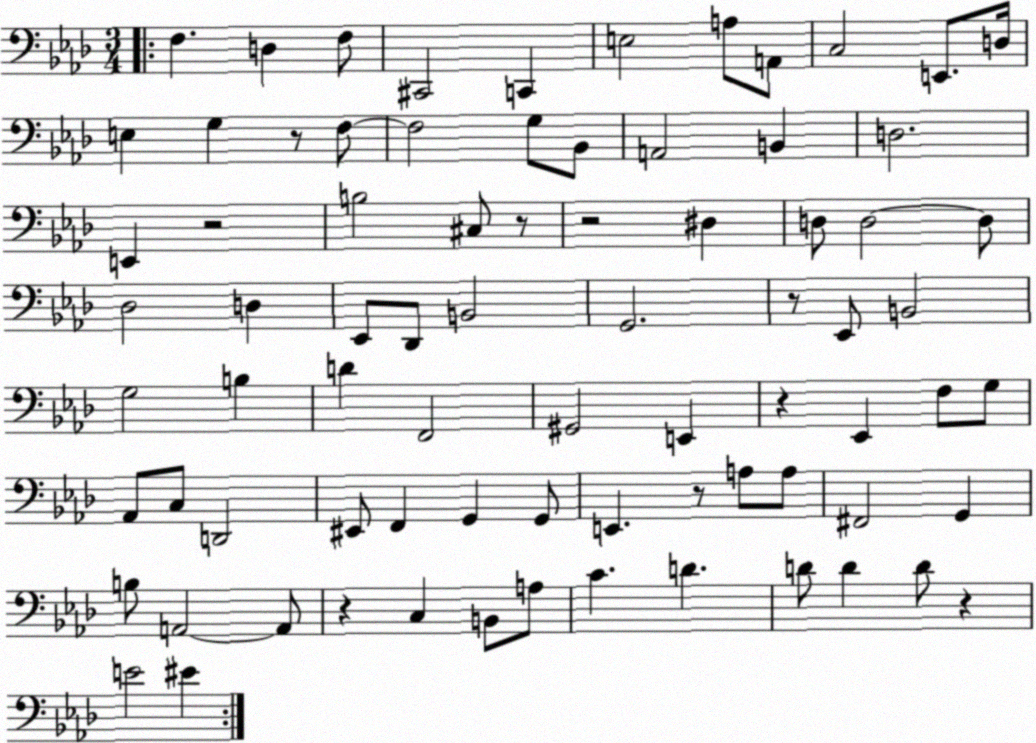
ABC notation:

X:1
T:
M:3/4
L:1/8
K:Ab clef=bass
|: F,3 =D,2 F, | ^C,,4 =C,,2 | =E,4 =A, =A,, | C,4 =E,,3/2 =D,/2 |
=E,2 G,2 z F,- | F,4 G, B,, | =A,,4 =B,,2 | =D,6 |
=E,,2 z4 | =B,4 ^C, z | z4 ^D,2 | =D, =D,4- =D, |
D,4 =D,2 | E,, D,, =B,,4 | G,,6 | z E,, =B,,4 |
G,4 =B,2 | =D2 F,,4 | ^G,,4 =E,,2 | z2 E,,2 F, G, |
A,, C, =D,,4 | ^E,, F,,2 G,,2 G,, | =E,,3 z =A, =A, | ^F,,4 G,,2 |
=B, =A,,4- =A,, | z2 C,2 =B,, =A, | C3 =D3 | =D =D2 =D z2 |
=E4 ^E2 :|